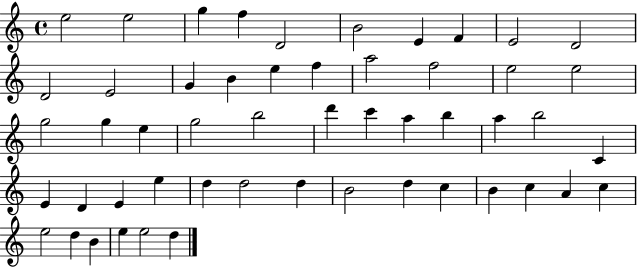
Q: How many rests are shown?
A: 0